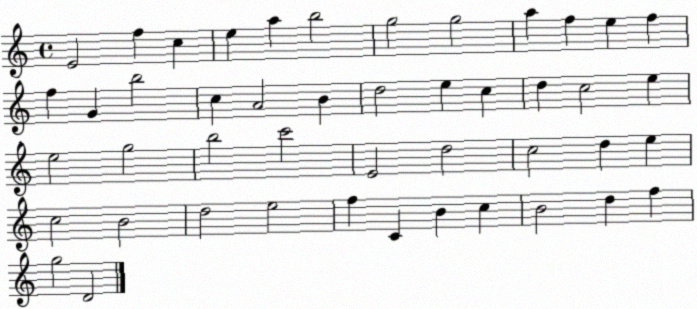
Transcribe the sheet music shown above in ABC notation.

X:1
T:
M:C
L:1/8
K:C
E4 f2 c2 | e2 a2 b4 | g4 g4 | a2 f2 e2 f2 |
f2 G2 b4 | c2 A4 B2 | d4 e2 c2 | d2 c4 e2 |
e4 g4 | b4 c'4 | E4 d4 | c4 d2 e2 |
c4 B4 | d4 e4 | f2 C2 B2 c2 | B4 d2 f2 |
g4 D4 |]